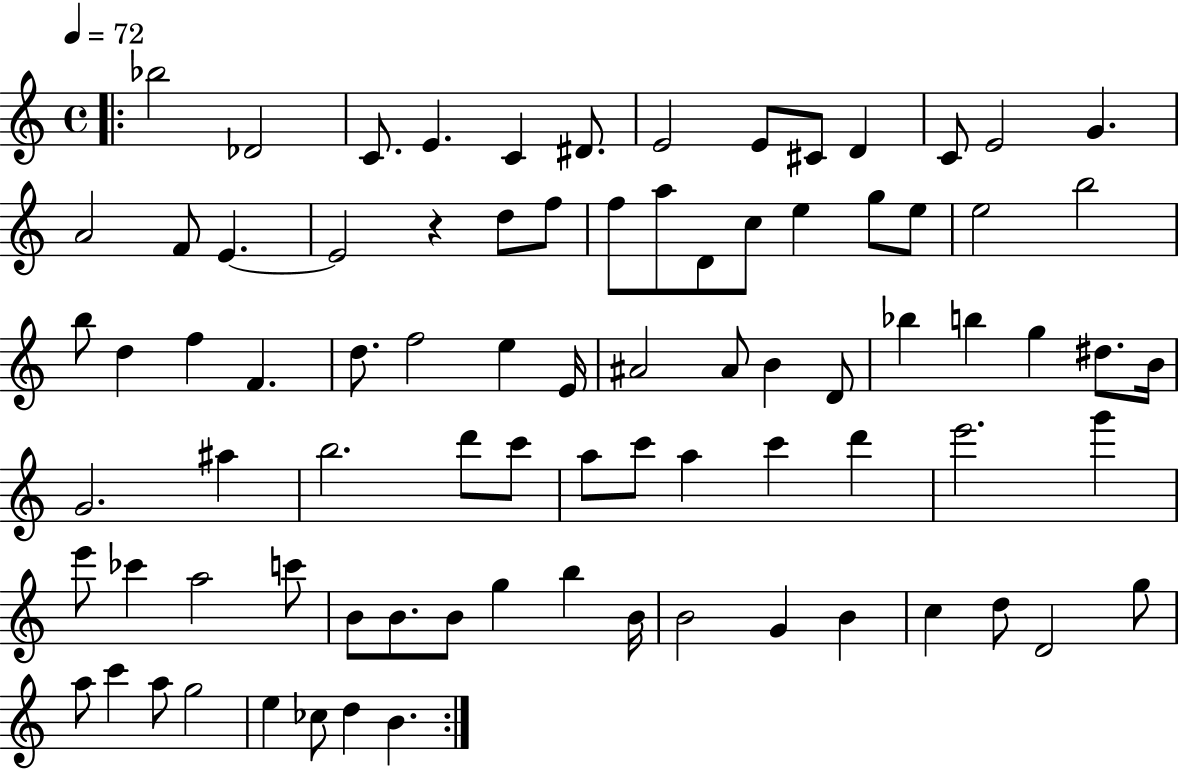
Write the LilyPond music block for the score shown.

{
  \clef treble
  \time 4/4
  \defaultTimeSignature
  \key c \major
  \tempo 4 = 72
  \repeat volta 2 { \bar ".|:" bes''2 des'2 | c'8. e'4. c'4 dis'8. | e'2 e'8 cis'8 d'4 | c'8 e'2 g'4. | \break a'2 f'8 e'4.~ | e'2 r4 d''8 f''8 | f''8 a''8 d'8 c''8 e''4 g''8 e''8 | e''2 b''2 | \break b''8 d''4 f''4 f'4. | d''8. f''2 e''4 e'16 | ais'2 ais'8 b'4 d'8 | bes''4 b''4 g''4 dis''8. b'16 | \break g'2. ais''4 | b''2. d'''8 c'''8 | a''8 c'''8 a''4 c'''4 d'''4 | e'''2. g'''4 | \break e'''8 ces'''4 a''2 c'''8 | b'8 b'8. b'8 g''4 b''4 b'16 | b'2 g'4 b'4 | c''4 d''8 d'2 g''8 | \break a''8 c'''4 a''8 g''2 | e''4 ces''8 d''4 b'4. | }
}